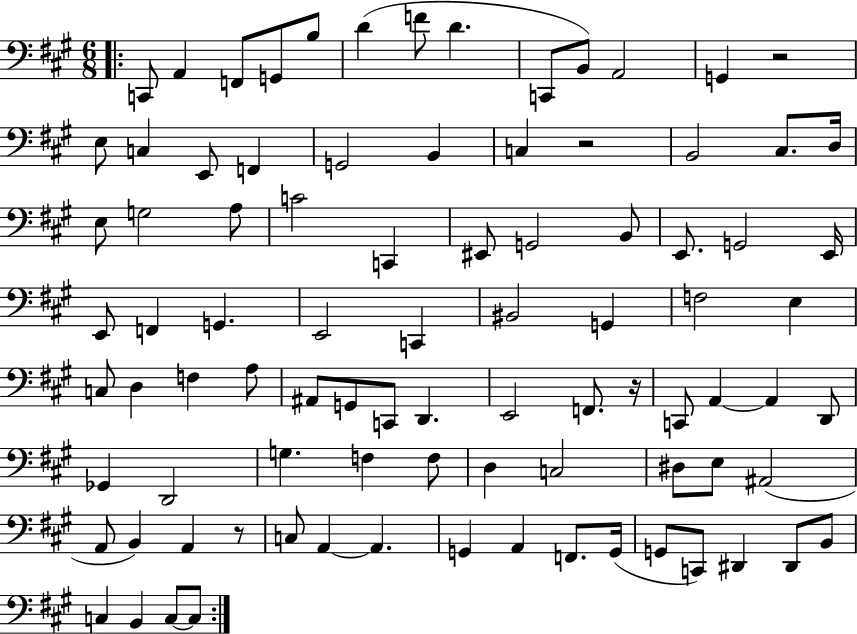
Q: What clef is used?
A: bass